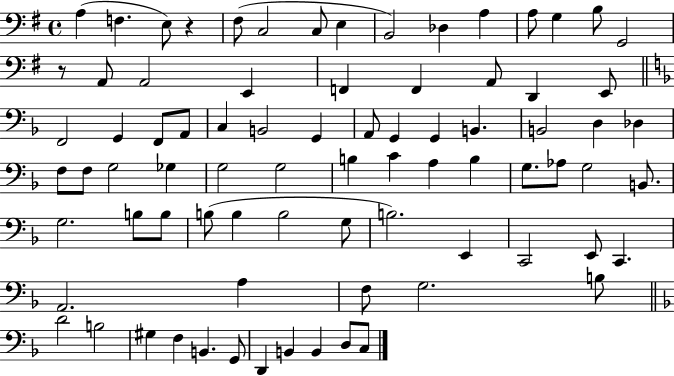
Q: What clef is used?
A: bass